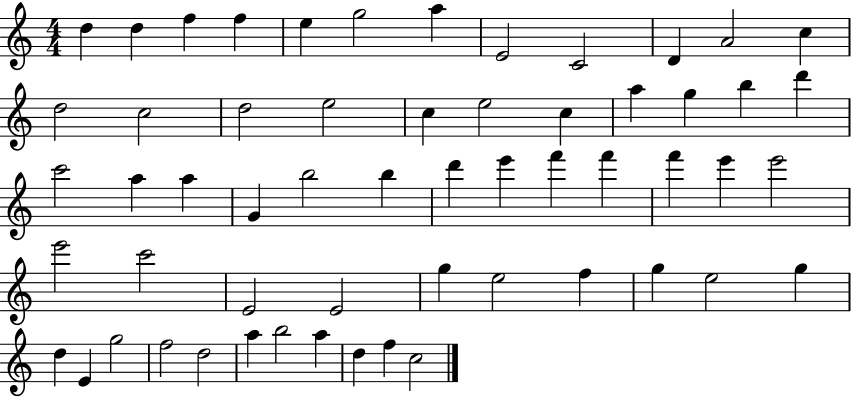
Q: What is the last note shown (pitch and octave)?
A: C5